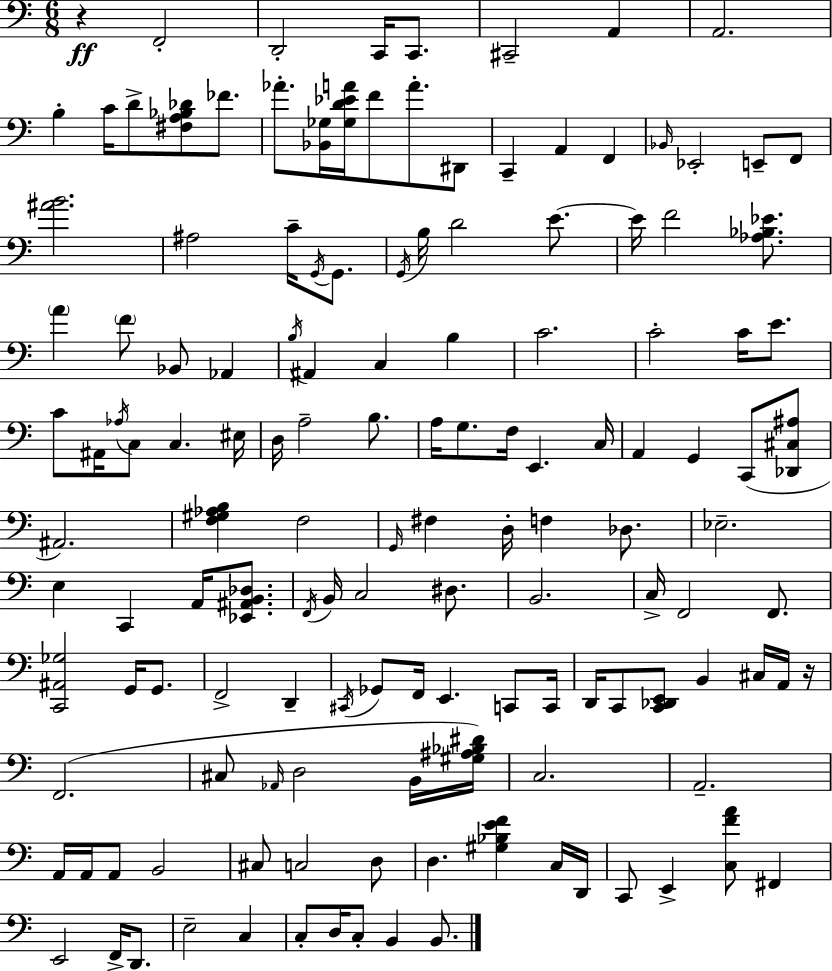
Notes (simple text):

R/q F2/h D2/h C2/s C2/e. C#2/h A2/q A2/h. B3/q C4/s D4/e [F#3,A3,Bb3,Db4]/e Fb4/e. Ab4/e. [Bb2,Gb3]/s [Gb3,D4,Eb4,A4]/s F4/e A4/e. D#2/e C2/q A2/q F2/q {Bb2/s} Eb2/h E2/e F2/e [A#4,B4]/h. A#3/h C4/s {G2/s} G2/e. {G2/s} B3/s D4/h E4/e. E4/s F4/h [Ab3,Bb3,Eb4]/e. A4/q F4/e Bb2/e Ab2/q {B3/s} A#2/q C3/q B3/q C4/h. C4/h C4/s E4/e. C4/e A#2/s {Ab3/s} C3/e C3/q. E#3/s D3/s A3/h B3/e. A3/s G3/e. F3/s E2/q. C3/s A2/q G2/q C2/e [Db2,C#3,A#3]/e A#2/h. [F3,G#3,Ab3,B3]/q F3/h {G2/s} F#3/q D3/s F3/q Db3/e. Eb3/h. E3/q C2/q A2/s [Eb2,A#2,B2,Db3]/e. {F2/s} B2/s C3/h D#3/e. B2/h. C3/s F2/h F2/e. [C2,A#2,Gb3]/h G2/s G2/e. F2/h D2/q {C#2/s} Gb2/e F2/s E2/q. C2/e C2/s D2/s C2/e [C2,Db2,E2]/e B2/q C#3/s A2/s R/s F2/h. C#3/e {Ab2/s} D3/h B2/s [G#3,A#3,Bb3,D#4]/s C3/h. A2/h. A2/s A2/s A2/e B2/h C#3/e C3/h D3/e D3/q. [G#3,Bb3,E4,F4]/q C3/s D2/s C2/e E2/q [C3,F4,A4]/e F#2/q E2/h F2/s D2/e. E3/h C3/q C3/e D3/s C3/e B2/q B2/e.